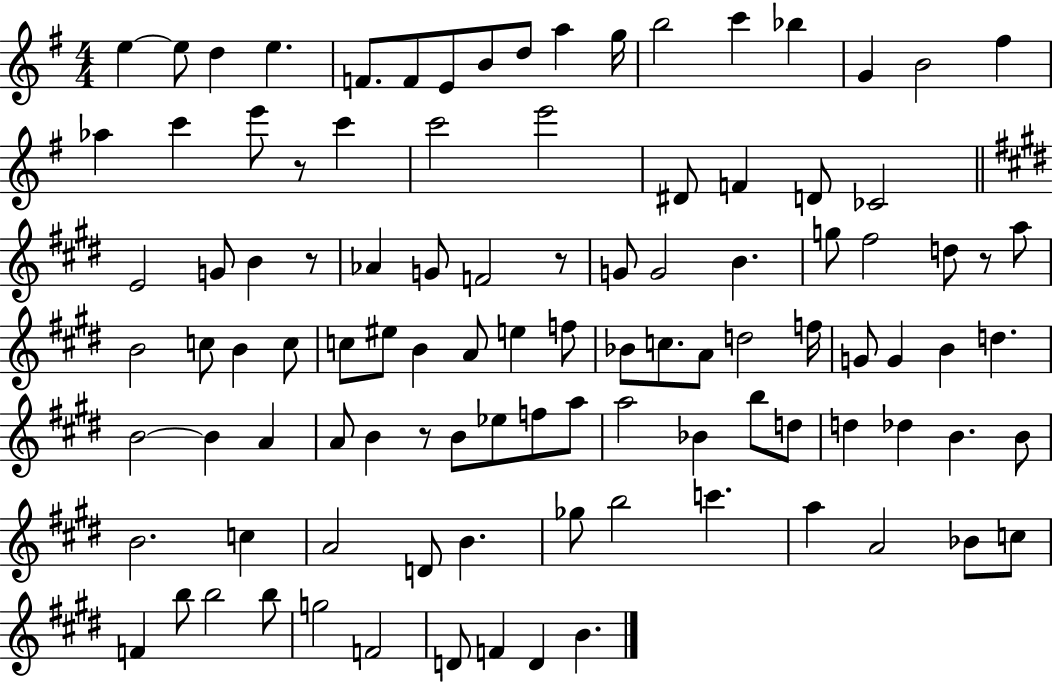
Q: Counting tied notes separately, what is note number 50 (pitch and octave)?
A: F5